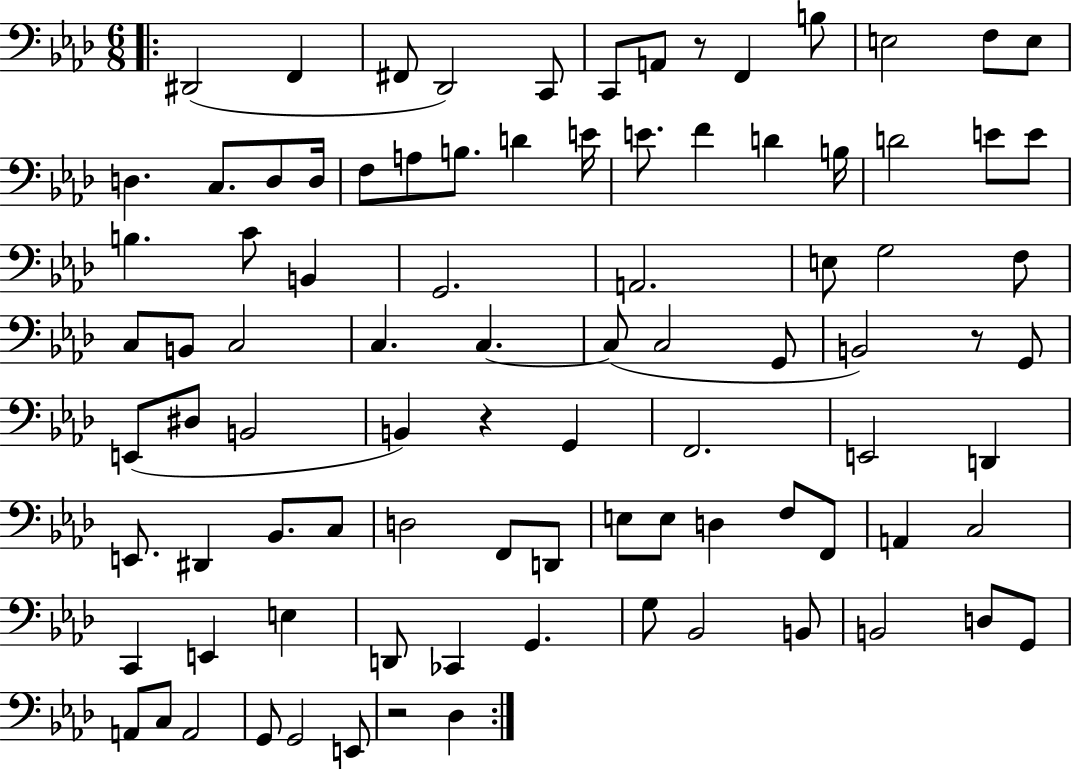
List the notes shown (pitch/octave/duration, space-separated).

D#2/h F2/q F#2/e Db2/h C2/e C2/e A2/e R/e F2/q B3/e E3/h F3/e E3/e D3/q. C3/e. D3/e D3/s F3/e A3/e B3/e. D4/q E4/s E4/e. F4/q D4/q B3/s D4/h E4/e E4/e B3/q. C4/e B2/q G2/h. A2/h. E3/e G3/h F3/e C3/e B2/e C3/h C3/q. C3/q. C3/e C3/h G2/e B2/h R/e G2/e E2/e D#3/e B2/h B2/q R/q G2/q F2/h. E2/h D2/q E2/e. D#2/q Bb2/e. C3/e D3/h F2/e D2/e E3/e E3/e D3/q F3/e F2/e A2/q C3/h C2/q E2/q E3/q D2/e Cb2/q G2/q. G3/e Bb2/h B2/e B2/h D3/e G2/e A2/e C3/e A2/h G2/e G2/h E2/e R/h Db3/q